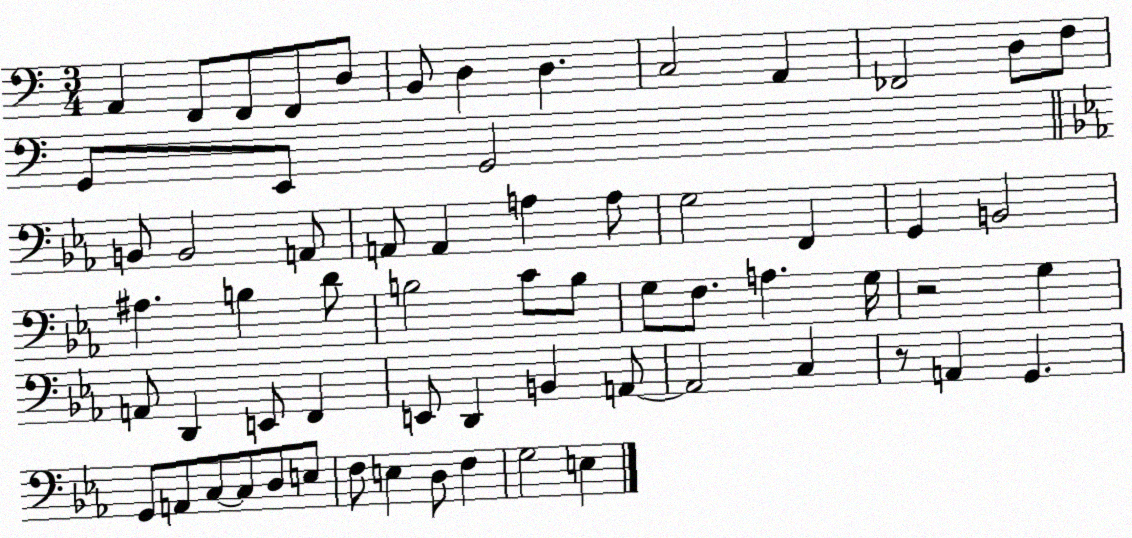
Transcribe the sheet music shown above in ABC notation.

X:1
T:
M:3/4
L:1/8
K:C clef=bass
A,,2 F,, F,, F,, D, | B,, D,2 D,3 | C,4 A,,2 | _F,,4 D, =F, |
G,, E,, G,,4 ||
K:Eb clef=bass
=B,, =B,,4 =A,, | =A,, =A,,2 =A,2 =A, | G,4 F,,2 | G,,2 =B,,4 |
^A,3 =B,2 D | =B,4 C =B, | G, F,3/2 =A,3 G,/2 | z4 G,2 |
=A,, D,,2 =E,, F,,2 | =E,, D,,2 =B,,2 =A,,- | =A,,4 C,2 | z =A,,2 G,,3 |
G,, =A,, C,- C, D, =E, | F, =E,2 D, F,2 | G,4 =E,2 |]